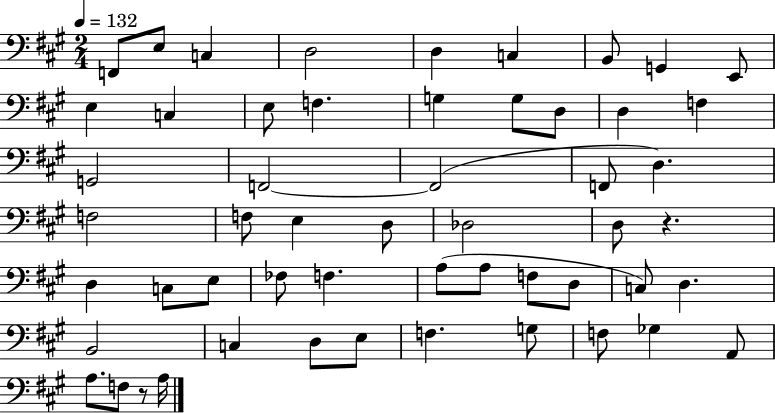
{
  \clef bass
  \numericTimeSignature
  \time 2/4
  \key a \major
  \tempo 4 = 132
  f,8 e8 c4 | d2 | d4 c4 | b,8 g,4 e,8 | \break e4 c4 | e8 f4. | g4 g8 d8 | d4 f4 | \break g,2 | f,2~ | f,2( | f,8 d4.) | \break f2 | f8 e4 d8 | des2 | d8 r4. | \break d4 c8 e8 | fes8 f4. | a8( a8 f8 d8 | c8) d4. | \break b,2 | c4 d8 e8 | f4. g8 | f8 ges4 a,8 | \break a8. f8 r8 a16 | \bar "|."
}